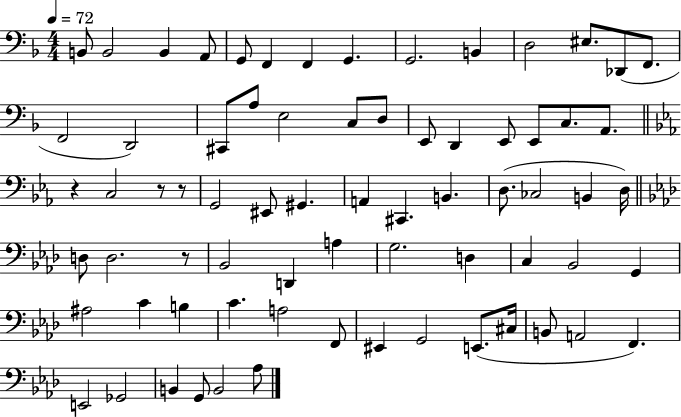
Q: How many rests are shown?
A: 4